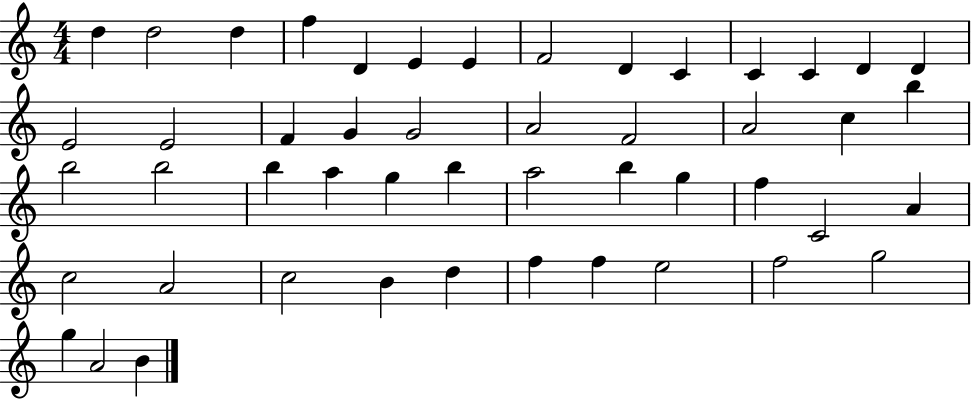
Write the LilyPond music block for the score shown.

{
  \clef treble
  \numericTimeSignature
  \time 4/4
  \key c \major
  d''4 d''2 d''4 | f''4 d'4 e'4 e'4 | f'2 d'4 c'4 | c'4 c'4 d'4 d'4 | \break e'2 e'2 | f'4 g'4 g'2 | a'2 f'2 | a'2 c''4 b''4 | \break b''2 b''2 | b''4 a''4 g''4 b''4 | a''2 b''4 g''4 | f''4 c'2 a'4 | \break c''2 a'2 | c''2 b'4 d''4 | f''4 f''4 e''2 | f''2 g''2 | \break g''4 a'2 b'4 | \bar "|."
}